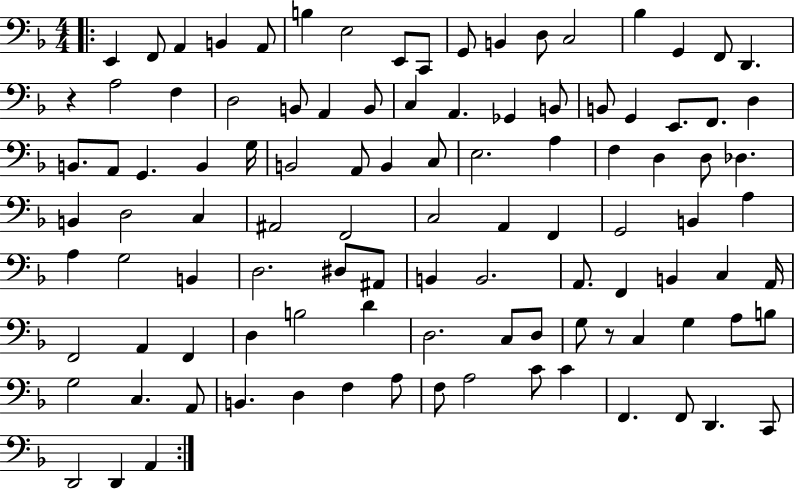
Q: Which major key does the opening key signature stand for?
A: F major